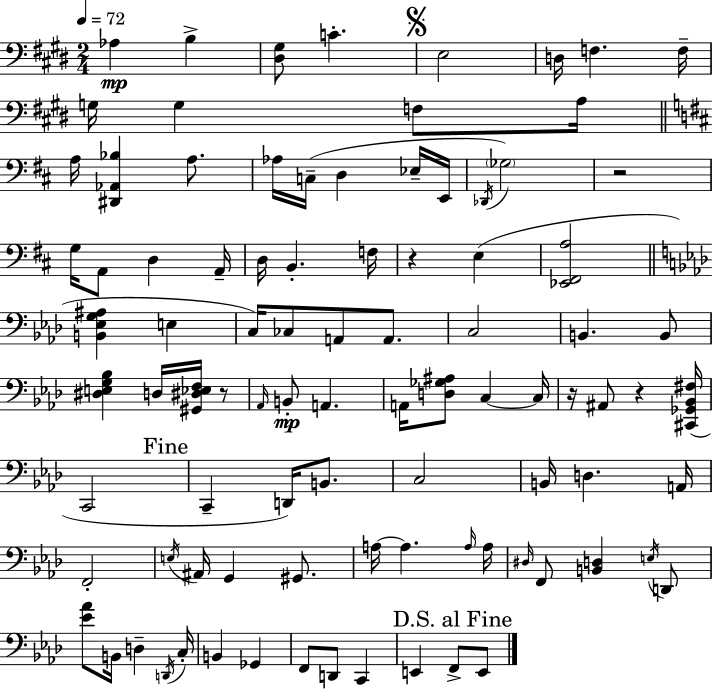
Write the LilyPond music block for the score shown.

{
  \clef bass
  \numericTimeSignature
  \time 2/4
  \key e \major
  \tempo 4 = 72
  aes4\mp b4-> | <dis gis>8 c'4.-. | \mark \markup { \musicglyph "scripts.segno" } e2 | d16 f4. f16-- | \break g16 g4 f8 a16 | \bar "||" \break \key b \minor a16 <dis, aes, bes>4 a8. | aes16 c16--( d4 ees16-- e,16 | \acciaccatura { des,16 }) \parenthesize ges2 | r2 | \break g16 a,8 d4 a,16-- | d16 b,4.-. f16 | r4 e4( | <ees, fis, a>2 | \break \bar "||" \break \key aes \major <b, ees g ais>4 e4 | c16) ces8 a,8 a,8. | c2 | b,4. b,8 | \break <dis e g bes>4 d16 <gis, dis ees f>16 r8 | \grace { aes,16 }\mp b,8-. a,4. | a,16 <d ges ais>8 c4~ c16 | r16 ais,8 r4 <cis, ges, bes, fis>16( | \break c,2 | \once \override Score.RehearsalMark.break-visibility = #begin-of-line-invisible \once \override Score.RehearsalMark.self-alignment-X = #RIGHT \mark "Fine" c,4-- d,16) b,8. | c2 | b,16 d4. a,16 | \break f,2-. | \acciaccatura { e16 } ais,16 g,4 gis,8. | a16~ a4. \grace { a16 } a16 | \grace { dis16 } f,8 <b, d>4 \acciaccatura { e16 } d,8 | \break <ees' aes'>8 b,16 d4-- \acciaccatura { d,16 } c16-. | b,4 ges,4 | f,8 d,8 c,4 | e,4 f,8-> e,8 | \break \once \override Score.RehearsalMark.break-visibility = #begin-of-line-invisible \once \override Score.RehearsalMark.self-alignment-X = #RIGHT \mark "D.S. al Fine" \bar "|."
}